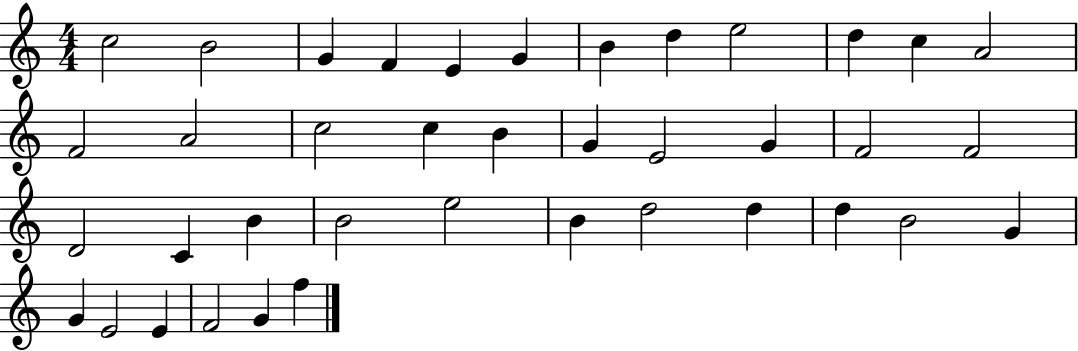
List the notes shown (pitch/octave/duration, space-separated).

C5/h B4/h G4/q F4/q E4/q G4/q B4/q D5/q E5/h D5/q C5/q A4/h F4/h A4/h C5/h C5/q B4/q G4/q E4/h G4/q F4/h F4/h D4/h C4/q B4/q B4/h E5/h B4/q D5/h D5/q D5/q B4/h G4/q G4/q E4/h E4/q F4/h G4/q F5/q